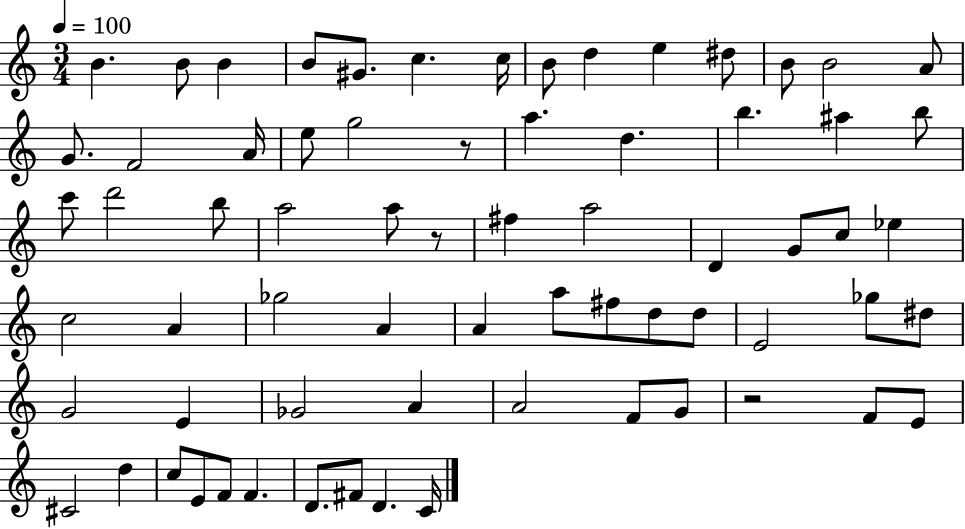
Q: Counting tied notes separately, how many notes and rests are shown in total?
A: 69